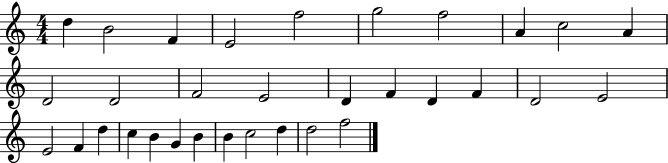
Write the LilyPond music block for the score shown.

{
  \clef treble
  \numericTimeSignature
  \time 4/4
  \key c \major
  d''4 b'2 f'4 | e'2 f''2 | g''2 f''2 | a'4 c''2 a'4 | \break d'2 d'2 | f'2 e'2 | d'4 f'4 d'4 f'4 | d'2 e'2 | \break e'2 f'4 d''4 | c''4 b'4 g'4 b'4 | b'4 c''2 d''4 | d''2 f''2 | \break \bar "|."
}